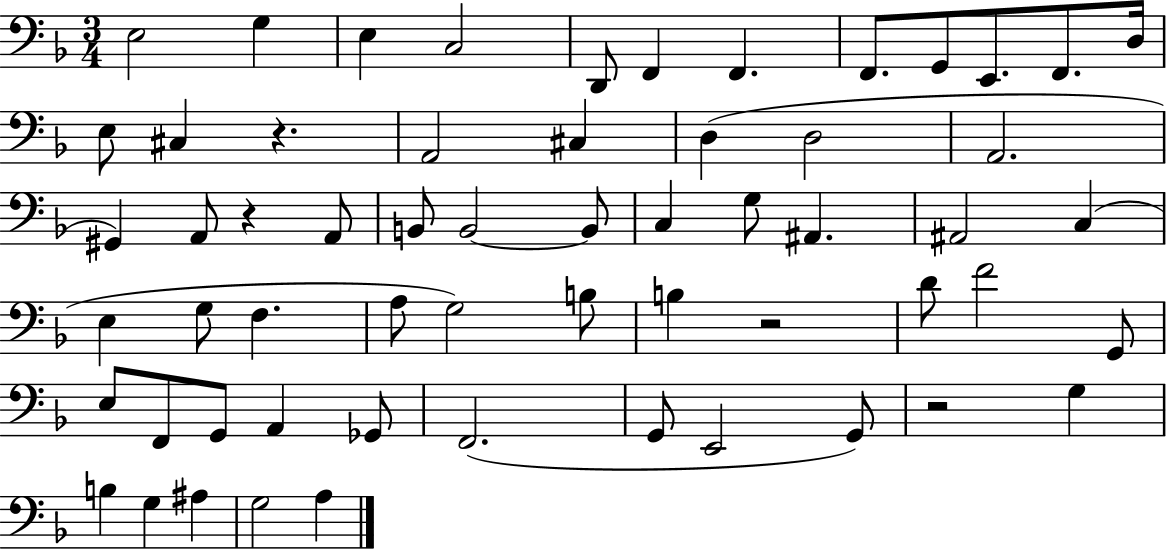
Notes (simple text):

E3/h G3/q E3/q C3/h D2/e F2/q F2/q. F2/e. G2/e E2/e. F2/e. D3/s E3/e C#3/q R/q. A2/h C#3/q D3/q D3/h A2/h. G#2/q A2/e R/q A2/e B2/e B2/h B2/e C3/q G3/e A#2/q. A#2/h C3/q E3/q G3/e F3/q. A3/e G3/h B3/e B3/q R/h D4/e F4/h G2/e E3/e F2/e G2/e A2/q Gb2/e F2/h. G2/e E2/h G2/e R/h G3/q B3/q G3/q A#3/q G3/h A3/q